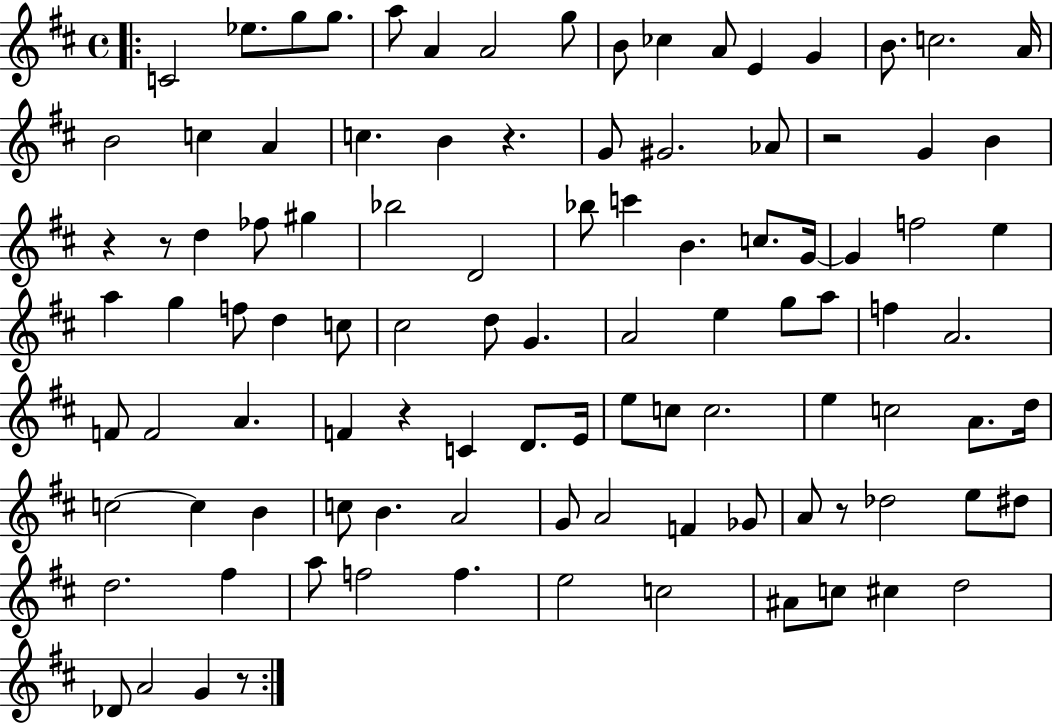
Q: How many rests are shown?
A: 7